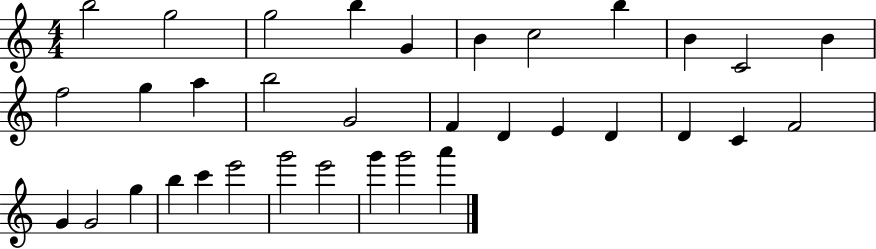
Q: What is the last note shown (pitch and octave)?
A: A6